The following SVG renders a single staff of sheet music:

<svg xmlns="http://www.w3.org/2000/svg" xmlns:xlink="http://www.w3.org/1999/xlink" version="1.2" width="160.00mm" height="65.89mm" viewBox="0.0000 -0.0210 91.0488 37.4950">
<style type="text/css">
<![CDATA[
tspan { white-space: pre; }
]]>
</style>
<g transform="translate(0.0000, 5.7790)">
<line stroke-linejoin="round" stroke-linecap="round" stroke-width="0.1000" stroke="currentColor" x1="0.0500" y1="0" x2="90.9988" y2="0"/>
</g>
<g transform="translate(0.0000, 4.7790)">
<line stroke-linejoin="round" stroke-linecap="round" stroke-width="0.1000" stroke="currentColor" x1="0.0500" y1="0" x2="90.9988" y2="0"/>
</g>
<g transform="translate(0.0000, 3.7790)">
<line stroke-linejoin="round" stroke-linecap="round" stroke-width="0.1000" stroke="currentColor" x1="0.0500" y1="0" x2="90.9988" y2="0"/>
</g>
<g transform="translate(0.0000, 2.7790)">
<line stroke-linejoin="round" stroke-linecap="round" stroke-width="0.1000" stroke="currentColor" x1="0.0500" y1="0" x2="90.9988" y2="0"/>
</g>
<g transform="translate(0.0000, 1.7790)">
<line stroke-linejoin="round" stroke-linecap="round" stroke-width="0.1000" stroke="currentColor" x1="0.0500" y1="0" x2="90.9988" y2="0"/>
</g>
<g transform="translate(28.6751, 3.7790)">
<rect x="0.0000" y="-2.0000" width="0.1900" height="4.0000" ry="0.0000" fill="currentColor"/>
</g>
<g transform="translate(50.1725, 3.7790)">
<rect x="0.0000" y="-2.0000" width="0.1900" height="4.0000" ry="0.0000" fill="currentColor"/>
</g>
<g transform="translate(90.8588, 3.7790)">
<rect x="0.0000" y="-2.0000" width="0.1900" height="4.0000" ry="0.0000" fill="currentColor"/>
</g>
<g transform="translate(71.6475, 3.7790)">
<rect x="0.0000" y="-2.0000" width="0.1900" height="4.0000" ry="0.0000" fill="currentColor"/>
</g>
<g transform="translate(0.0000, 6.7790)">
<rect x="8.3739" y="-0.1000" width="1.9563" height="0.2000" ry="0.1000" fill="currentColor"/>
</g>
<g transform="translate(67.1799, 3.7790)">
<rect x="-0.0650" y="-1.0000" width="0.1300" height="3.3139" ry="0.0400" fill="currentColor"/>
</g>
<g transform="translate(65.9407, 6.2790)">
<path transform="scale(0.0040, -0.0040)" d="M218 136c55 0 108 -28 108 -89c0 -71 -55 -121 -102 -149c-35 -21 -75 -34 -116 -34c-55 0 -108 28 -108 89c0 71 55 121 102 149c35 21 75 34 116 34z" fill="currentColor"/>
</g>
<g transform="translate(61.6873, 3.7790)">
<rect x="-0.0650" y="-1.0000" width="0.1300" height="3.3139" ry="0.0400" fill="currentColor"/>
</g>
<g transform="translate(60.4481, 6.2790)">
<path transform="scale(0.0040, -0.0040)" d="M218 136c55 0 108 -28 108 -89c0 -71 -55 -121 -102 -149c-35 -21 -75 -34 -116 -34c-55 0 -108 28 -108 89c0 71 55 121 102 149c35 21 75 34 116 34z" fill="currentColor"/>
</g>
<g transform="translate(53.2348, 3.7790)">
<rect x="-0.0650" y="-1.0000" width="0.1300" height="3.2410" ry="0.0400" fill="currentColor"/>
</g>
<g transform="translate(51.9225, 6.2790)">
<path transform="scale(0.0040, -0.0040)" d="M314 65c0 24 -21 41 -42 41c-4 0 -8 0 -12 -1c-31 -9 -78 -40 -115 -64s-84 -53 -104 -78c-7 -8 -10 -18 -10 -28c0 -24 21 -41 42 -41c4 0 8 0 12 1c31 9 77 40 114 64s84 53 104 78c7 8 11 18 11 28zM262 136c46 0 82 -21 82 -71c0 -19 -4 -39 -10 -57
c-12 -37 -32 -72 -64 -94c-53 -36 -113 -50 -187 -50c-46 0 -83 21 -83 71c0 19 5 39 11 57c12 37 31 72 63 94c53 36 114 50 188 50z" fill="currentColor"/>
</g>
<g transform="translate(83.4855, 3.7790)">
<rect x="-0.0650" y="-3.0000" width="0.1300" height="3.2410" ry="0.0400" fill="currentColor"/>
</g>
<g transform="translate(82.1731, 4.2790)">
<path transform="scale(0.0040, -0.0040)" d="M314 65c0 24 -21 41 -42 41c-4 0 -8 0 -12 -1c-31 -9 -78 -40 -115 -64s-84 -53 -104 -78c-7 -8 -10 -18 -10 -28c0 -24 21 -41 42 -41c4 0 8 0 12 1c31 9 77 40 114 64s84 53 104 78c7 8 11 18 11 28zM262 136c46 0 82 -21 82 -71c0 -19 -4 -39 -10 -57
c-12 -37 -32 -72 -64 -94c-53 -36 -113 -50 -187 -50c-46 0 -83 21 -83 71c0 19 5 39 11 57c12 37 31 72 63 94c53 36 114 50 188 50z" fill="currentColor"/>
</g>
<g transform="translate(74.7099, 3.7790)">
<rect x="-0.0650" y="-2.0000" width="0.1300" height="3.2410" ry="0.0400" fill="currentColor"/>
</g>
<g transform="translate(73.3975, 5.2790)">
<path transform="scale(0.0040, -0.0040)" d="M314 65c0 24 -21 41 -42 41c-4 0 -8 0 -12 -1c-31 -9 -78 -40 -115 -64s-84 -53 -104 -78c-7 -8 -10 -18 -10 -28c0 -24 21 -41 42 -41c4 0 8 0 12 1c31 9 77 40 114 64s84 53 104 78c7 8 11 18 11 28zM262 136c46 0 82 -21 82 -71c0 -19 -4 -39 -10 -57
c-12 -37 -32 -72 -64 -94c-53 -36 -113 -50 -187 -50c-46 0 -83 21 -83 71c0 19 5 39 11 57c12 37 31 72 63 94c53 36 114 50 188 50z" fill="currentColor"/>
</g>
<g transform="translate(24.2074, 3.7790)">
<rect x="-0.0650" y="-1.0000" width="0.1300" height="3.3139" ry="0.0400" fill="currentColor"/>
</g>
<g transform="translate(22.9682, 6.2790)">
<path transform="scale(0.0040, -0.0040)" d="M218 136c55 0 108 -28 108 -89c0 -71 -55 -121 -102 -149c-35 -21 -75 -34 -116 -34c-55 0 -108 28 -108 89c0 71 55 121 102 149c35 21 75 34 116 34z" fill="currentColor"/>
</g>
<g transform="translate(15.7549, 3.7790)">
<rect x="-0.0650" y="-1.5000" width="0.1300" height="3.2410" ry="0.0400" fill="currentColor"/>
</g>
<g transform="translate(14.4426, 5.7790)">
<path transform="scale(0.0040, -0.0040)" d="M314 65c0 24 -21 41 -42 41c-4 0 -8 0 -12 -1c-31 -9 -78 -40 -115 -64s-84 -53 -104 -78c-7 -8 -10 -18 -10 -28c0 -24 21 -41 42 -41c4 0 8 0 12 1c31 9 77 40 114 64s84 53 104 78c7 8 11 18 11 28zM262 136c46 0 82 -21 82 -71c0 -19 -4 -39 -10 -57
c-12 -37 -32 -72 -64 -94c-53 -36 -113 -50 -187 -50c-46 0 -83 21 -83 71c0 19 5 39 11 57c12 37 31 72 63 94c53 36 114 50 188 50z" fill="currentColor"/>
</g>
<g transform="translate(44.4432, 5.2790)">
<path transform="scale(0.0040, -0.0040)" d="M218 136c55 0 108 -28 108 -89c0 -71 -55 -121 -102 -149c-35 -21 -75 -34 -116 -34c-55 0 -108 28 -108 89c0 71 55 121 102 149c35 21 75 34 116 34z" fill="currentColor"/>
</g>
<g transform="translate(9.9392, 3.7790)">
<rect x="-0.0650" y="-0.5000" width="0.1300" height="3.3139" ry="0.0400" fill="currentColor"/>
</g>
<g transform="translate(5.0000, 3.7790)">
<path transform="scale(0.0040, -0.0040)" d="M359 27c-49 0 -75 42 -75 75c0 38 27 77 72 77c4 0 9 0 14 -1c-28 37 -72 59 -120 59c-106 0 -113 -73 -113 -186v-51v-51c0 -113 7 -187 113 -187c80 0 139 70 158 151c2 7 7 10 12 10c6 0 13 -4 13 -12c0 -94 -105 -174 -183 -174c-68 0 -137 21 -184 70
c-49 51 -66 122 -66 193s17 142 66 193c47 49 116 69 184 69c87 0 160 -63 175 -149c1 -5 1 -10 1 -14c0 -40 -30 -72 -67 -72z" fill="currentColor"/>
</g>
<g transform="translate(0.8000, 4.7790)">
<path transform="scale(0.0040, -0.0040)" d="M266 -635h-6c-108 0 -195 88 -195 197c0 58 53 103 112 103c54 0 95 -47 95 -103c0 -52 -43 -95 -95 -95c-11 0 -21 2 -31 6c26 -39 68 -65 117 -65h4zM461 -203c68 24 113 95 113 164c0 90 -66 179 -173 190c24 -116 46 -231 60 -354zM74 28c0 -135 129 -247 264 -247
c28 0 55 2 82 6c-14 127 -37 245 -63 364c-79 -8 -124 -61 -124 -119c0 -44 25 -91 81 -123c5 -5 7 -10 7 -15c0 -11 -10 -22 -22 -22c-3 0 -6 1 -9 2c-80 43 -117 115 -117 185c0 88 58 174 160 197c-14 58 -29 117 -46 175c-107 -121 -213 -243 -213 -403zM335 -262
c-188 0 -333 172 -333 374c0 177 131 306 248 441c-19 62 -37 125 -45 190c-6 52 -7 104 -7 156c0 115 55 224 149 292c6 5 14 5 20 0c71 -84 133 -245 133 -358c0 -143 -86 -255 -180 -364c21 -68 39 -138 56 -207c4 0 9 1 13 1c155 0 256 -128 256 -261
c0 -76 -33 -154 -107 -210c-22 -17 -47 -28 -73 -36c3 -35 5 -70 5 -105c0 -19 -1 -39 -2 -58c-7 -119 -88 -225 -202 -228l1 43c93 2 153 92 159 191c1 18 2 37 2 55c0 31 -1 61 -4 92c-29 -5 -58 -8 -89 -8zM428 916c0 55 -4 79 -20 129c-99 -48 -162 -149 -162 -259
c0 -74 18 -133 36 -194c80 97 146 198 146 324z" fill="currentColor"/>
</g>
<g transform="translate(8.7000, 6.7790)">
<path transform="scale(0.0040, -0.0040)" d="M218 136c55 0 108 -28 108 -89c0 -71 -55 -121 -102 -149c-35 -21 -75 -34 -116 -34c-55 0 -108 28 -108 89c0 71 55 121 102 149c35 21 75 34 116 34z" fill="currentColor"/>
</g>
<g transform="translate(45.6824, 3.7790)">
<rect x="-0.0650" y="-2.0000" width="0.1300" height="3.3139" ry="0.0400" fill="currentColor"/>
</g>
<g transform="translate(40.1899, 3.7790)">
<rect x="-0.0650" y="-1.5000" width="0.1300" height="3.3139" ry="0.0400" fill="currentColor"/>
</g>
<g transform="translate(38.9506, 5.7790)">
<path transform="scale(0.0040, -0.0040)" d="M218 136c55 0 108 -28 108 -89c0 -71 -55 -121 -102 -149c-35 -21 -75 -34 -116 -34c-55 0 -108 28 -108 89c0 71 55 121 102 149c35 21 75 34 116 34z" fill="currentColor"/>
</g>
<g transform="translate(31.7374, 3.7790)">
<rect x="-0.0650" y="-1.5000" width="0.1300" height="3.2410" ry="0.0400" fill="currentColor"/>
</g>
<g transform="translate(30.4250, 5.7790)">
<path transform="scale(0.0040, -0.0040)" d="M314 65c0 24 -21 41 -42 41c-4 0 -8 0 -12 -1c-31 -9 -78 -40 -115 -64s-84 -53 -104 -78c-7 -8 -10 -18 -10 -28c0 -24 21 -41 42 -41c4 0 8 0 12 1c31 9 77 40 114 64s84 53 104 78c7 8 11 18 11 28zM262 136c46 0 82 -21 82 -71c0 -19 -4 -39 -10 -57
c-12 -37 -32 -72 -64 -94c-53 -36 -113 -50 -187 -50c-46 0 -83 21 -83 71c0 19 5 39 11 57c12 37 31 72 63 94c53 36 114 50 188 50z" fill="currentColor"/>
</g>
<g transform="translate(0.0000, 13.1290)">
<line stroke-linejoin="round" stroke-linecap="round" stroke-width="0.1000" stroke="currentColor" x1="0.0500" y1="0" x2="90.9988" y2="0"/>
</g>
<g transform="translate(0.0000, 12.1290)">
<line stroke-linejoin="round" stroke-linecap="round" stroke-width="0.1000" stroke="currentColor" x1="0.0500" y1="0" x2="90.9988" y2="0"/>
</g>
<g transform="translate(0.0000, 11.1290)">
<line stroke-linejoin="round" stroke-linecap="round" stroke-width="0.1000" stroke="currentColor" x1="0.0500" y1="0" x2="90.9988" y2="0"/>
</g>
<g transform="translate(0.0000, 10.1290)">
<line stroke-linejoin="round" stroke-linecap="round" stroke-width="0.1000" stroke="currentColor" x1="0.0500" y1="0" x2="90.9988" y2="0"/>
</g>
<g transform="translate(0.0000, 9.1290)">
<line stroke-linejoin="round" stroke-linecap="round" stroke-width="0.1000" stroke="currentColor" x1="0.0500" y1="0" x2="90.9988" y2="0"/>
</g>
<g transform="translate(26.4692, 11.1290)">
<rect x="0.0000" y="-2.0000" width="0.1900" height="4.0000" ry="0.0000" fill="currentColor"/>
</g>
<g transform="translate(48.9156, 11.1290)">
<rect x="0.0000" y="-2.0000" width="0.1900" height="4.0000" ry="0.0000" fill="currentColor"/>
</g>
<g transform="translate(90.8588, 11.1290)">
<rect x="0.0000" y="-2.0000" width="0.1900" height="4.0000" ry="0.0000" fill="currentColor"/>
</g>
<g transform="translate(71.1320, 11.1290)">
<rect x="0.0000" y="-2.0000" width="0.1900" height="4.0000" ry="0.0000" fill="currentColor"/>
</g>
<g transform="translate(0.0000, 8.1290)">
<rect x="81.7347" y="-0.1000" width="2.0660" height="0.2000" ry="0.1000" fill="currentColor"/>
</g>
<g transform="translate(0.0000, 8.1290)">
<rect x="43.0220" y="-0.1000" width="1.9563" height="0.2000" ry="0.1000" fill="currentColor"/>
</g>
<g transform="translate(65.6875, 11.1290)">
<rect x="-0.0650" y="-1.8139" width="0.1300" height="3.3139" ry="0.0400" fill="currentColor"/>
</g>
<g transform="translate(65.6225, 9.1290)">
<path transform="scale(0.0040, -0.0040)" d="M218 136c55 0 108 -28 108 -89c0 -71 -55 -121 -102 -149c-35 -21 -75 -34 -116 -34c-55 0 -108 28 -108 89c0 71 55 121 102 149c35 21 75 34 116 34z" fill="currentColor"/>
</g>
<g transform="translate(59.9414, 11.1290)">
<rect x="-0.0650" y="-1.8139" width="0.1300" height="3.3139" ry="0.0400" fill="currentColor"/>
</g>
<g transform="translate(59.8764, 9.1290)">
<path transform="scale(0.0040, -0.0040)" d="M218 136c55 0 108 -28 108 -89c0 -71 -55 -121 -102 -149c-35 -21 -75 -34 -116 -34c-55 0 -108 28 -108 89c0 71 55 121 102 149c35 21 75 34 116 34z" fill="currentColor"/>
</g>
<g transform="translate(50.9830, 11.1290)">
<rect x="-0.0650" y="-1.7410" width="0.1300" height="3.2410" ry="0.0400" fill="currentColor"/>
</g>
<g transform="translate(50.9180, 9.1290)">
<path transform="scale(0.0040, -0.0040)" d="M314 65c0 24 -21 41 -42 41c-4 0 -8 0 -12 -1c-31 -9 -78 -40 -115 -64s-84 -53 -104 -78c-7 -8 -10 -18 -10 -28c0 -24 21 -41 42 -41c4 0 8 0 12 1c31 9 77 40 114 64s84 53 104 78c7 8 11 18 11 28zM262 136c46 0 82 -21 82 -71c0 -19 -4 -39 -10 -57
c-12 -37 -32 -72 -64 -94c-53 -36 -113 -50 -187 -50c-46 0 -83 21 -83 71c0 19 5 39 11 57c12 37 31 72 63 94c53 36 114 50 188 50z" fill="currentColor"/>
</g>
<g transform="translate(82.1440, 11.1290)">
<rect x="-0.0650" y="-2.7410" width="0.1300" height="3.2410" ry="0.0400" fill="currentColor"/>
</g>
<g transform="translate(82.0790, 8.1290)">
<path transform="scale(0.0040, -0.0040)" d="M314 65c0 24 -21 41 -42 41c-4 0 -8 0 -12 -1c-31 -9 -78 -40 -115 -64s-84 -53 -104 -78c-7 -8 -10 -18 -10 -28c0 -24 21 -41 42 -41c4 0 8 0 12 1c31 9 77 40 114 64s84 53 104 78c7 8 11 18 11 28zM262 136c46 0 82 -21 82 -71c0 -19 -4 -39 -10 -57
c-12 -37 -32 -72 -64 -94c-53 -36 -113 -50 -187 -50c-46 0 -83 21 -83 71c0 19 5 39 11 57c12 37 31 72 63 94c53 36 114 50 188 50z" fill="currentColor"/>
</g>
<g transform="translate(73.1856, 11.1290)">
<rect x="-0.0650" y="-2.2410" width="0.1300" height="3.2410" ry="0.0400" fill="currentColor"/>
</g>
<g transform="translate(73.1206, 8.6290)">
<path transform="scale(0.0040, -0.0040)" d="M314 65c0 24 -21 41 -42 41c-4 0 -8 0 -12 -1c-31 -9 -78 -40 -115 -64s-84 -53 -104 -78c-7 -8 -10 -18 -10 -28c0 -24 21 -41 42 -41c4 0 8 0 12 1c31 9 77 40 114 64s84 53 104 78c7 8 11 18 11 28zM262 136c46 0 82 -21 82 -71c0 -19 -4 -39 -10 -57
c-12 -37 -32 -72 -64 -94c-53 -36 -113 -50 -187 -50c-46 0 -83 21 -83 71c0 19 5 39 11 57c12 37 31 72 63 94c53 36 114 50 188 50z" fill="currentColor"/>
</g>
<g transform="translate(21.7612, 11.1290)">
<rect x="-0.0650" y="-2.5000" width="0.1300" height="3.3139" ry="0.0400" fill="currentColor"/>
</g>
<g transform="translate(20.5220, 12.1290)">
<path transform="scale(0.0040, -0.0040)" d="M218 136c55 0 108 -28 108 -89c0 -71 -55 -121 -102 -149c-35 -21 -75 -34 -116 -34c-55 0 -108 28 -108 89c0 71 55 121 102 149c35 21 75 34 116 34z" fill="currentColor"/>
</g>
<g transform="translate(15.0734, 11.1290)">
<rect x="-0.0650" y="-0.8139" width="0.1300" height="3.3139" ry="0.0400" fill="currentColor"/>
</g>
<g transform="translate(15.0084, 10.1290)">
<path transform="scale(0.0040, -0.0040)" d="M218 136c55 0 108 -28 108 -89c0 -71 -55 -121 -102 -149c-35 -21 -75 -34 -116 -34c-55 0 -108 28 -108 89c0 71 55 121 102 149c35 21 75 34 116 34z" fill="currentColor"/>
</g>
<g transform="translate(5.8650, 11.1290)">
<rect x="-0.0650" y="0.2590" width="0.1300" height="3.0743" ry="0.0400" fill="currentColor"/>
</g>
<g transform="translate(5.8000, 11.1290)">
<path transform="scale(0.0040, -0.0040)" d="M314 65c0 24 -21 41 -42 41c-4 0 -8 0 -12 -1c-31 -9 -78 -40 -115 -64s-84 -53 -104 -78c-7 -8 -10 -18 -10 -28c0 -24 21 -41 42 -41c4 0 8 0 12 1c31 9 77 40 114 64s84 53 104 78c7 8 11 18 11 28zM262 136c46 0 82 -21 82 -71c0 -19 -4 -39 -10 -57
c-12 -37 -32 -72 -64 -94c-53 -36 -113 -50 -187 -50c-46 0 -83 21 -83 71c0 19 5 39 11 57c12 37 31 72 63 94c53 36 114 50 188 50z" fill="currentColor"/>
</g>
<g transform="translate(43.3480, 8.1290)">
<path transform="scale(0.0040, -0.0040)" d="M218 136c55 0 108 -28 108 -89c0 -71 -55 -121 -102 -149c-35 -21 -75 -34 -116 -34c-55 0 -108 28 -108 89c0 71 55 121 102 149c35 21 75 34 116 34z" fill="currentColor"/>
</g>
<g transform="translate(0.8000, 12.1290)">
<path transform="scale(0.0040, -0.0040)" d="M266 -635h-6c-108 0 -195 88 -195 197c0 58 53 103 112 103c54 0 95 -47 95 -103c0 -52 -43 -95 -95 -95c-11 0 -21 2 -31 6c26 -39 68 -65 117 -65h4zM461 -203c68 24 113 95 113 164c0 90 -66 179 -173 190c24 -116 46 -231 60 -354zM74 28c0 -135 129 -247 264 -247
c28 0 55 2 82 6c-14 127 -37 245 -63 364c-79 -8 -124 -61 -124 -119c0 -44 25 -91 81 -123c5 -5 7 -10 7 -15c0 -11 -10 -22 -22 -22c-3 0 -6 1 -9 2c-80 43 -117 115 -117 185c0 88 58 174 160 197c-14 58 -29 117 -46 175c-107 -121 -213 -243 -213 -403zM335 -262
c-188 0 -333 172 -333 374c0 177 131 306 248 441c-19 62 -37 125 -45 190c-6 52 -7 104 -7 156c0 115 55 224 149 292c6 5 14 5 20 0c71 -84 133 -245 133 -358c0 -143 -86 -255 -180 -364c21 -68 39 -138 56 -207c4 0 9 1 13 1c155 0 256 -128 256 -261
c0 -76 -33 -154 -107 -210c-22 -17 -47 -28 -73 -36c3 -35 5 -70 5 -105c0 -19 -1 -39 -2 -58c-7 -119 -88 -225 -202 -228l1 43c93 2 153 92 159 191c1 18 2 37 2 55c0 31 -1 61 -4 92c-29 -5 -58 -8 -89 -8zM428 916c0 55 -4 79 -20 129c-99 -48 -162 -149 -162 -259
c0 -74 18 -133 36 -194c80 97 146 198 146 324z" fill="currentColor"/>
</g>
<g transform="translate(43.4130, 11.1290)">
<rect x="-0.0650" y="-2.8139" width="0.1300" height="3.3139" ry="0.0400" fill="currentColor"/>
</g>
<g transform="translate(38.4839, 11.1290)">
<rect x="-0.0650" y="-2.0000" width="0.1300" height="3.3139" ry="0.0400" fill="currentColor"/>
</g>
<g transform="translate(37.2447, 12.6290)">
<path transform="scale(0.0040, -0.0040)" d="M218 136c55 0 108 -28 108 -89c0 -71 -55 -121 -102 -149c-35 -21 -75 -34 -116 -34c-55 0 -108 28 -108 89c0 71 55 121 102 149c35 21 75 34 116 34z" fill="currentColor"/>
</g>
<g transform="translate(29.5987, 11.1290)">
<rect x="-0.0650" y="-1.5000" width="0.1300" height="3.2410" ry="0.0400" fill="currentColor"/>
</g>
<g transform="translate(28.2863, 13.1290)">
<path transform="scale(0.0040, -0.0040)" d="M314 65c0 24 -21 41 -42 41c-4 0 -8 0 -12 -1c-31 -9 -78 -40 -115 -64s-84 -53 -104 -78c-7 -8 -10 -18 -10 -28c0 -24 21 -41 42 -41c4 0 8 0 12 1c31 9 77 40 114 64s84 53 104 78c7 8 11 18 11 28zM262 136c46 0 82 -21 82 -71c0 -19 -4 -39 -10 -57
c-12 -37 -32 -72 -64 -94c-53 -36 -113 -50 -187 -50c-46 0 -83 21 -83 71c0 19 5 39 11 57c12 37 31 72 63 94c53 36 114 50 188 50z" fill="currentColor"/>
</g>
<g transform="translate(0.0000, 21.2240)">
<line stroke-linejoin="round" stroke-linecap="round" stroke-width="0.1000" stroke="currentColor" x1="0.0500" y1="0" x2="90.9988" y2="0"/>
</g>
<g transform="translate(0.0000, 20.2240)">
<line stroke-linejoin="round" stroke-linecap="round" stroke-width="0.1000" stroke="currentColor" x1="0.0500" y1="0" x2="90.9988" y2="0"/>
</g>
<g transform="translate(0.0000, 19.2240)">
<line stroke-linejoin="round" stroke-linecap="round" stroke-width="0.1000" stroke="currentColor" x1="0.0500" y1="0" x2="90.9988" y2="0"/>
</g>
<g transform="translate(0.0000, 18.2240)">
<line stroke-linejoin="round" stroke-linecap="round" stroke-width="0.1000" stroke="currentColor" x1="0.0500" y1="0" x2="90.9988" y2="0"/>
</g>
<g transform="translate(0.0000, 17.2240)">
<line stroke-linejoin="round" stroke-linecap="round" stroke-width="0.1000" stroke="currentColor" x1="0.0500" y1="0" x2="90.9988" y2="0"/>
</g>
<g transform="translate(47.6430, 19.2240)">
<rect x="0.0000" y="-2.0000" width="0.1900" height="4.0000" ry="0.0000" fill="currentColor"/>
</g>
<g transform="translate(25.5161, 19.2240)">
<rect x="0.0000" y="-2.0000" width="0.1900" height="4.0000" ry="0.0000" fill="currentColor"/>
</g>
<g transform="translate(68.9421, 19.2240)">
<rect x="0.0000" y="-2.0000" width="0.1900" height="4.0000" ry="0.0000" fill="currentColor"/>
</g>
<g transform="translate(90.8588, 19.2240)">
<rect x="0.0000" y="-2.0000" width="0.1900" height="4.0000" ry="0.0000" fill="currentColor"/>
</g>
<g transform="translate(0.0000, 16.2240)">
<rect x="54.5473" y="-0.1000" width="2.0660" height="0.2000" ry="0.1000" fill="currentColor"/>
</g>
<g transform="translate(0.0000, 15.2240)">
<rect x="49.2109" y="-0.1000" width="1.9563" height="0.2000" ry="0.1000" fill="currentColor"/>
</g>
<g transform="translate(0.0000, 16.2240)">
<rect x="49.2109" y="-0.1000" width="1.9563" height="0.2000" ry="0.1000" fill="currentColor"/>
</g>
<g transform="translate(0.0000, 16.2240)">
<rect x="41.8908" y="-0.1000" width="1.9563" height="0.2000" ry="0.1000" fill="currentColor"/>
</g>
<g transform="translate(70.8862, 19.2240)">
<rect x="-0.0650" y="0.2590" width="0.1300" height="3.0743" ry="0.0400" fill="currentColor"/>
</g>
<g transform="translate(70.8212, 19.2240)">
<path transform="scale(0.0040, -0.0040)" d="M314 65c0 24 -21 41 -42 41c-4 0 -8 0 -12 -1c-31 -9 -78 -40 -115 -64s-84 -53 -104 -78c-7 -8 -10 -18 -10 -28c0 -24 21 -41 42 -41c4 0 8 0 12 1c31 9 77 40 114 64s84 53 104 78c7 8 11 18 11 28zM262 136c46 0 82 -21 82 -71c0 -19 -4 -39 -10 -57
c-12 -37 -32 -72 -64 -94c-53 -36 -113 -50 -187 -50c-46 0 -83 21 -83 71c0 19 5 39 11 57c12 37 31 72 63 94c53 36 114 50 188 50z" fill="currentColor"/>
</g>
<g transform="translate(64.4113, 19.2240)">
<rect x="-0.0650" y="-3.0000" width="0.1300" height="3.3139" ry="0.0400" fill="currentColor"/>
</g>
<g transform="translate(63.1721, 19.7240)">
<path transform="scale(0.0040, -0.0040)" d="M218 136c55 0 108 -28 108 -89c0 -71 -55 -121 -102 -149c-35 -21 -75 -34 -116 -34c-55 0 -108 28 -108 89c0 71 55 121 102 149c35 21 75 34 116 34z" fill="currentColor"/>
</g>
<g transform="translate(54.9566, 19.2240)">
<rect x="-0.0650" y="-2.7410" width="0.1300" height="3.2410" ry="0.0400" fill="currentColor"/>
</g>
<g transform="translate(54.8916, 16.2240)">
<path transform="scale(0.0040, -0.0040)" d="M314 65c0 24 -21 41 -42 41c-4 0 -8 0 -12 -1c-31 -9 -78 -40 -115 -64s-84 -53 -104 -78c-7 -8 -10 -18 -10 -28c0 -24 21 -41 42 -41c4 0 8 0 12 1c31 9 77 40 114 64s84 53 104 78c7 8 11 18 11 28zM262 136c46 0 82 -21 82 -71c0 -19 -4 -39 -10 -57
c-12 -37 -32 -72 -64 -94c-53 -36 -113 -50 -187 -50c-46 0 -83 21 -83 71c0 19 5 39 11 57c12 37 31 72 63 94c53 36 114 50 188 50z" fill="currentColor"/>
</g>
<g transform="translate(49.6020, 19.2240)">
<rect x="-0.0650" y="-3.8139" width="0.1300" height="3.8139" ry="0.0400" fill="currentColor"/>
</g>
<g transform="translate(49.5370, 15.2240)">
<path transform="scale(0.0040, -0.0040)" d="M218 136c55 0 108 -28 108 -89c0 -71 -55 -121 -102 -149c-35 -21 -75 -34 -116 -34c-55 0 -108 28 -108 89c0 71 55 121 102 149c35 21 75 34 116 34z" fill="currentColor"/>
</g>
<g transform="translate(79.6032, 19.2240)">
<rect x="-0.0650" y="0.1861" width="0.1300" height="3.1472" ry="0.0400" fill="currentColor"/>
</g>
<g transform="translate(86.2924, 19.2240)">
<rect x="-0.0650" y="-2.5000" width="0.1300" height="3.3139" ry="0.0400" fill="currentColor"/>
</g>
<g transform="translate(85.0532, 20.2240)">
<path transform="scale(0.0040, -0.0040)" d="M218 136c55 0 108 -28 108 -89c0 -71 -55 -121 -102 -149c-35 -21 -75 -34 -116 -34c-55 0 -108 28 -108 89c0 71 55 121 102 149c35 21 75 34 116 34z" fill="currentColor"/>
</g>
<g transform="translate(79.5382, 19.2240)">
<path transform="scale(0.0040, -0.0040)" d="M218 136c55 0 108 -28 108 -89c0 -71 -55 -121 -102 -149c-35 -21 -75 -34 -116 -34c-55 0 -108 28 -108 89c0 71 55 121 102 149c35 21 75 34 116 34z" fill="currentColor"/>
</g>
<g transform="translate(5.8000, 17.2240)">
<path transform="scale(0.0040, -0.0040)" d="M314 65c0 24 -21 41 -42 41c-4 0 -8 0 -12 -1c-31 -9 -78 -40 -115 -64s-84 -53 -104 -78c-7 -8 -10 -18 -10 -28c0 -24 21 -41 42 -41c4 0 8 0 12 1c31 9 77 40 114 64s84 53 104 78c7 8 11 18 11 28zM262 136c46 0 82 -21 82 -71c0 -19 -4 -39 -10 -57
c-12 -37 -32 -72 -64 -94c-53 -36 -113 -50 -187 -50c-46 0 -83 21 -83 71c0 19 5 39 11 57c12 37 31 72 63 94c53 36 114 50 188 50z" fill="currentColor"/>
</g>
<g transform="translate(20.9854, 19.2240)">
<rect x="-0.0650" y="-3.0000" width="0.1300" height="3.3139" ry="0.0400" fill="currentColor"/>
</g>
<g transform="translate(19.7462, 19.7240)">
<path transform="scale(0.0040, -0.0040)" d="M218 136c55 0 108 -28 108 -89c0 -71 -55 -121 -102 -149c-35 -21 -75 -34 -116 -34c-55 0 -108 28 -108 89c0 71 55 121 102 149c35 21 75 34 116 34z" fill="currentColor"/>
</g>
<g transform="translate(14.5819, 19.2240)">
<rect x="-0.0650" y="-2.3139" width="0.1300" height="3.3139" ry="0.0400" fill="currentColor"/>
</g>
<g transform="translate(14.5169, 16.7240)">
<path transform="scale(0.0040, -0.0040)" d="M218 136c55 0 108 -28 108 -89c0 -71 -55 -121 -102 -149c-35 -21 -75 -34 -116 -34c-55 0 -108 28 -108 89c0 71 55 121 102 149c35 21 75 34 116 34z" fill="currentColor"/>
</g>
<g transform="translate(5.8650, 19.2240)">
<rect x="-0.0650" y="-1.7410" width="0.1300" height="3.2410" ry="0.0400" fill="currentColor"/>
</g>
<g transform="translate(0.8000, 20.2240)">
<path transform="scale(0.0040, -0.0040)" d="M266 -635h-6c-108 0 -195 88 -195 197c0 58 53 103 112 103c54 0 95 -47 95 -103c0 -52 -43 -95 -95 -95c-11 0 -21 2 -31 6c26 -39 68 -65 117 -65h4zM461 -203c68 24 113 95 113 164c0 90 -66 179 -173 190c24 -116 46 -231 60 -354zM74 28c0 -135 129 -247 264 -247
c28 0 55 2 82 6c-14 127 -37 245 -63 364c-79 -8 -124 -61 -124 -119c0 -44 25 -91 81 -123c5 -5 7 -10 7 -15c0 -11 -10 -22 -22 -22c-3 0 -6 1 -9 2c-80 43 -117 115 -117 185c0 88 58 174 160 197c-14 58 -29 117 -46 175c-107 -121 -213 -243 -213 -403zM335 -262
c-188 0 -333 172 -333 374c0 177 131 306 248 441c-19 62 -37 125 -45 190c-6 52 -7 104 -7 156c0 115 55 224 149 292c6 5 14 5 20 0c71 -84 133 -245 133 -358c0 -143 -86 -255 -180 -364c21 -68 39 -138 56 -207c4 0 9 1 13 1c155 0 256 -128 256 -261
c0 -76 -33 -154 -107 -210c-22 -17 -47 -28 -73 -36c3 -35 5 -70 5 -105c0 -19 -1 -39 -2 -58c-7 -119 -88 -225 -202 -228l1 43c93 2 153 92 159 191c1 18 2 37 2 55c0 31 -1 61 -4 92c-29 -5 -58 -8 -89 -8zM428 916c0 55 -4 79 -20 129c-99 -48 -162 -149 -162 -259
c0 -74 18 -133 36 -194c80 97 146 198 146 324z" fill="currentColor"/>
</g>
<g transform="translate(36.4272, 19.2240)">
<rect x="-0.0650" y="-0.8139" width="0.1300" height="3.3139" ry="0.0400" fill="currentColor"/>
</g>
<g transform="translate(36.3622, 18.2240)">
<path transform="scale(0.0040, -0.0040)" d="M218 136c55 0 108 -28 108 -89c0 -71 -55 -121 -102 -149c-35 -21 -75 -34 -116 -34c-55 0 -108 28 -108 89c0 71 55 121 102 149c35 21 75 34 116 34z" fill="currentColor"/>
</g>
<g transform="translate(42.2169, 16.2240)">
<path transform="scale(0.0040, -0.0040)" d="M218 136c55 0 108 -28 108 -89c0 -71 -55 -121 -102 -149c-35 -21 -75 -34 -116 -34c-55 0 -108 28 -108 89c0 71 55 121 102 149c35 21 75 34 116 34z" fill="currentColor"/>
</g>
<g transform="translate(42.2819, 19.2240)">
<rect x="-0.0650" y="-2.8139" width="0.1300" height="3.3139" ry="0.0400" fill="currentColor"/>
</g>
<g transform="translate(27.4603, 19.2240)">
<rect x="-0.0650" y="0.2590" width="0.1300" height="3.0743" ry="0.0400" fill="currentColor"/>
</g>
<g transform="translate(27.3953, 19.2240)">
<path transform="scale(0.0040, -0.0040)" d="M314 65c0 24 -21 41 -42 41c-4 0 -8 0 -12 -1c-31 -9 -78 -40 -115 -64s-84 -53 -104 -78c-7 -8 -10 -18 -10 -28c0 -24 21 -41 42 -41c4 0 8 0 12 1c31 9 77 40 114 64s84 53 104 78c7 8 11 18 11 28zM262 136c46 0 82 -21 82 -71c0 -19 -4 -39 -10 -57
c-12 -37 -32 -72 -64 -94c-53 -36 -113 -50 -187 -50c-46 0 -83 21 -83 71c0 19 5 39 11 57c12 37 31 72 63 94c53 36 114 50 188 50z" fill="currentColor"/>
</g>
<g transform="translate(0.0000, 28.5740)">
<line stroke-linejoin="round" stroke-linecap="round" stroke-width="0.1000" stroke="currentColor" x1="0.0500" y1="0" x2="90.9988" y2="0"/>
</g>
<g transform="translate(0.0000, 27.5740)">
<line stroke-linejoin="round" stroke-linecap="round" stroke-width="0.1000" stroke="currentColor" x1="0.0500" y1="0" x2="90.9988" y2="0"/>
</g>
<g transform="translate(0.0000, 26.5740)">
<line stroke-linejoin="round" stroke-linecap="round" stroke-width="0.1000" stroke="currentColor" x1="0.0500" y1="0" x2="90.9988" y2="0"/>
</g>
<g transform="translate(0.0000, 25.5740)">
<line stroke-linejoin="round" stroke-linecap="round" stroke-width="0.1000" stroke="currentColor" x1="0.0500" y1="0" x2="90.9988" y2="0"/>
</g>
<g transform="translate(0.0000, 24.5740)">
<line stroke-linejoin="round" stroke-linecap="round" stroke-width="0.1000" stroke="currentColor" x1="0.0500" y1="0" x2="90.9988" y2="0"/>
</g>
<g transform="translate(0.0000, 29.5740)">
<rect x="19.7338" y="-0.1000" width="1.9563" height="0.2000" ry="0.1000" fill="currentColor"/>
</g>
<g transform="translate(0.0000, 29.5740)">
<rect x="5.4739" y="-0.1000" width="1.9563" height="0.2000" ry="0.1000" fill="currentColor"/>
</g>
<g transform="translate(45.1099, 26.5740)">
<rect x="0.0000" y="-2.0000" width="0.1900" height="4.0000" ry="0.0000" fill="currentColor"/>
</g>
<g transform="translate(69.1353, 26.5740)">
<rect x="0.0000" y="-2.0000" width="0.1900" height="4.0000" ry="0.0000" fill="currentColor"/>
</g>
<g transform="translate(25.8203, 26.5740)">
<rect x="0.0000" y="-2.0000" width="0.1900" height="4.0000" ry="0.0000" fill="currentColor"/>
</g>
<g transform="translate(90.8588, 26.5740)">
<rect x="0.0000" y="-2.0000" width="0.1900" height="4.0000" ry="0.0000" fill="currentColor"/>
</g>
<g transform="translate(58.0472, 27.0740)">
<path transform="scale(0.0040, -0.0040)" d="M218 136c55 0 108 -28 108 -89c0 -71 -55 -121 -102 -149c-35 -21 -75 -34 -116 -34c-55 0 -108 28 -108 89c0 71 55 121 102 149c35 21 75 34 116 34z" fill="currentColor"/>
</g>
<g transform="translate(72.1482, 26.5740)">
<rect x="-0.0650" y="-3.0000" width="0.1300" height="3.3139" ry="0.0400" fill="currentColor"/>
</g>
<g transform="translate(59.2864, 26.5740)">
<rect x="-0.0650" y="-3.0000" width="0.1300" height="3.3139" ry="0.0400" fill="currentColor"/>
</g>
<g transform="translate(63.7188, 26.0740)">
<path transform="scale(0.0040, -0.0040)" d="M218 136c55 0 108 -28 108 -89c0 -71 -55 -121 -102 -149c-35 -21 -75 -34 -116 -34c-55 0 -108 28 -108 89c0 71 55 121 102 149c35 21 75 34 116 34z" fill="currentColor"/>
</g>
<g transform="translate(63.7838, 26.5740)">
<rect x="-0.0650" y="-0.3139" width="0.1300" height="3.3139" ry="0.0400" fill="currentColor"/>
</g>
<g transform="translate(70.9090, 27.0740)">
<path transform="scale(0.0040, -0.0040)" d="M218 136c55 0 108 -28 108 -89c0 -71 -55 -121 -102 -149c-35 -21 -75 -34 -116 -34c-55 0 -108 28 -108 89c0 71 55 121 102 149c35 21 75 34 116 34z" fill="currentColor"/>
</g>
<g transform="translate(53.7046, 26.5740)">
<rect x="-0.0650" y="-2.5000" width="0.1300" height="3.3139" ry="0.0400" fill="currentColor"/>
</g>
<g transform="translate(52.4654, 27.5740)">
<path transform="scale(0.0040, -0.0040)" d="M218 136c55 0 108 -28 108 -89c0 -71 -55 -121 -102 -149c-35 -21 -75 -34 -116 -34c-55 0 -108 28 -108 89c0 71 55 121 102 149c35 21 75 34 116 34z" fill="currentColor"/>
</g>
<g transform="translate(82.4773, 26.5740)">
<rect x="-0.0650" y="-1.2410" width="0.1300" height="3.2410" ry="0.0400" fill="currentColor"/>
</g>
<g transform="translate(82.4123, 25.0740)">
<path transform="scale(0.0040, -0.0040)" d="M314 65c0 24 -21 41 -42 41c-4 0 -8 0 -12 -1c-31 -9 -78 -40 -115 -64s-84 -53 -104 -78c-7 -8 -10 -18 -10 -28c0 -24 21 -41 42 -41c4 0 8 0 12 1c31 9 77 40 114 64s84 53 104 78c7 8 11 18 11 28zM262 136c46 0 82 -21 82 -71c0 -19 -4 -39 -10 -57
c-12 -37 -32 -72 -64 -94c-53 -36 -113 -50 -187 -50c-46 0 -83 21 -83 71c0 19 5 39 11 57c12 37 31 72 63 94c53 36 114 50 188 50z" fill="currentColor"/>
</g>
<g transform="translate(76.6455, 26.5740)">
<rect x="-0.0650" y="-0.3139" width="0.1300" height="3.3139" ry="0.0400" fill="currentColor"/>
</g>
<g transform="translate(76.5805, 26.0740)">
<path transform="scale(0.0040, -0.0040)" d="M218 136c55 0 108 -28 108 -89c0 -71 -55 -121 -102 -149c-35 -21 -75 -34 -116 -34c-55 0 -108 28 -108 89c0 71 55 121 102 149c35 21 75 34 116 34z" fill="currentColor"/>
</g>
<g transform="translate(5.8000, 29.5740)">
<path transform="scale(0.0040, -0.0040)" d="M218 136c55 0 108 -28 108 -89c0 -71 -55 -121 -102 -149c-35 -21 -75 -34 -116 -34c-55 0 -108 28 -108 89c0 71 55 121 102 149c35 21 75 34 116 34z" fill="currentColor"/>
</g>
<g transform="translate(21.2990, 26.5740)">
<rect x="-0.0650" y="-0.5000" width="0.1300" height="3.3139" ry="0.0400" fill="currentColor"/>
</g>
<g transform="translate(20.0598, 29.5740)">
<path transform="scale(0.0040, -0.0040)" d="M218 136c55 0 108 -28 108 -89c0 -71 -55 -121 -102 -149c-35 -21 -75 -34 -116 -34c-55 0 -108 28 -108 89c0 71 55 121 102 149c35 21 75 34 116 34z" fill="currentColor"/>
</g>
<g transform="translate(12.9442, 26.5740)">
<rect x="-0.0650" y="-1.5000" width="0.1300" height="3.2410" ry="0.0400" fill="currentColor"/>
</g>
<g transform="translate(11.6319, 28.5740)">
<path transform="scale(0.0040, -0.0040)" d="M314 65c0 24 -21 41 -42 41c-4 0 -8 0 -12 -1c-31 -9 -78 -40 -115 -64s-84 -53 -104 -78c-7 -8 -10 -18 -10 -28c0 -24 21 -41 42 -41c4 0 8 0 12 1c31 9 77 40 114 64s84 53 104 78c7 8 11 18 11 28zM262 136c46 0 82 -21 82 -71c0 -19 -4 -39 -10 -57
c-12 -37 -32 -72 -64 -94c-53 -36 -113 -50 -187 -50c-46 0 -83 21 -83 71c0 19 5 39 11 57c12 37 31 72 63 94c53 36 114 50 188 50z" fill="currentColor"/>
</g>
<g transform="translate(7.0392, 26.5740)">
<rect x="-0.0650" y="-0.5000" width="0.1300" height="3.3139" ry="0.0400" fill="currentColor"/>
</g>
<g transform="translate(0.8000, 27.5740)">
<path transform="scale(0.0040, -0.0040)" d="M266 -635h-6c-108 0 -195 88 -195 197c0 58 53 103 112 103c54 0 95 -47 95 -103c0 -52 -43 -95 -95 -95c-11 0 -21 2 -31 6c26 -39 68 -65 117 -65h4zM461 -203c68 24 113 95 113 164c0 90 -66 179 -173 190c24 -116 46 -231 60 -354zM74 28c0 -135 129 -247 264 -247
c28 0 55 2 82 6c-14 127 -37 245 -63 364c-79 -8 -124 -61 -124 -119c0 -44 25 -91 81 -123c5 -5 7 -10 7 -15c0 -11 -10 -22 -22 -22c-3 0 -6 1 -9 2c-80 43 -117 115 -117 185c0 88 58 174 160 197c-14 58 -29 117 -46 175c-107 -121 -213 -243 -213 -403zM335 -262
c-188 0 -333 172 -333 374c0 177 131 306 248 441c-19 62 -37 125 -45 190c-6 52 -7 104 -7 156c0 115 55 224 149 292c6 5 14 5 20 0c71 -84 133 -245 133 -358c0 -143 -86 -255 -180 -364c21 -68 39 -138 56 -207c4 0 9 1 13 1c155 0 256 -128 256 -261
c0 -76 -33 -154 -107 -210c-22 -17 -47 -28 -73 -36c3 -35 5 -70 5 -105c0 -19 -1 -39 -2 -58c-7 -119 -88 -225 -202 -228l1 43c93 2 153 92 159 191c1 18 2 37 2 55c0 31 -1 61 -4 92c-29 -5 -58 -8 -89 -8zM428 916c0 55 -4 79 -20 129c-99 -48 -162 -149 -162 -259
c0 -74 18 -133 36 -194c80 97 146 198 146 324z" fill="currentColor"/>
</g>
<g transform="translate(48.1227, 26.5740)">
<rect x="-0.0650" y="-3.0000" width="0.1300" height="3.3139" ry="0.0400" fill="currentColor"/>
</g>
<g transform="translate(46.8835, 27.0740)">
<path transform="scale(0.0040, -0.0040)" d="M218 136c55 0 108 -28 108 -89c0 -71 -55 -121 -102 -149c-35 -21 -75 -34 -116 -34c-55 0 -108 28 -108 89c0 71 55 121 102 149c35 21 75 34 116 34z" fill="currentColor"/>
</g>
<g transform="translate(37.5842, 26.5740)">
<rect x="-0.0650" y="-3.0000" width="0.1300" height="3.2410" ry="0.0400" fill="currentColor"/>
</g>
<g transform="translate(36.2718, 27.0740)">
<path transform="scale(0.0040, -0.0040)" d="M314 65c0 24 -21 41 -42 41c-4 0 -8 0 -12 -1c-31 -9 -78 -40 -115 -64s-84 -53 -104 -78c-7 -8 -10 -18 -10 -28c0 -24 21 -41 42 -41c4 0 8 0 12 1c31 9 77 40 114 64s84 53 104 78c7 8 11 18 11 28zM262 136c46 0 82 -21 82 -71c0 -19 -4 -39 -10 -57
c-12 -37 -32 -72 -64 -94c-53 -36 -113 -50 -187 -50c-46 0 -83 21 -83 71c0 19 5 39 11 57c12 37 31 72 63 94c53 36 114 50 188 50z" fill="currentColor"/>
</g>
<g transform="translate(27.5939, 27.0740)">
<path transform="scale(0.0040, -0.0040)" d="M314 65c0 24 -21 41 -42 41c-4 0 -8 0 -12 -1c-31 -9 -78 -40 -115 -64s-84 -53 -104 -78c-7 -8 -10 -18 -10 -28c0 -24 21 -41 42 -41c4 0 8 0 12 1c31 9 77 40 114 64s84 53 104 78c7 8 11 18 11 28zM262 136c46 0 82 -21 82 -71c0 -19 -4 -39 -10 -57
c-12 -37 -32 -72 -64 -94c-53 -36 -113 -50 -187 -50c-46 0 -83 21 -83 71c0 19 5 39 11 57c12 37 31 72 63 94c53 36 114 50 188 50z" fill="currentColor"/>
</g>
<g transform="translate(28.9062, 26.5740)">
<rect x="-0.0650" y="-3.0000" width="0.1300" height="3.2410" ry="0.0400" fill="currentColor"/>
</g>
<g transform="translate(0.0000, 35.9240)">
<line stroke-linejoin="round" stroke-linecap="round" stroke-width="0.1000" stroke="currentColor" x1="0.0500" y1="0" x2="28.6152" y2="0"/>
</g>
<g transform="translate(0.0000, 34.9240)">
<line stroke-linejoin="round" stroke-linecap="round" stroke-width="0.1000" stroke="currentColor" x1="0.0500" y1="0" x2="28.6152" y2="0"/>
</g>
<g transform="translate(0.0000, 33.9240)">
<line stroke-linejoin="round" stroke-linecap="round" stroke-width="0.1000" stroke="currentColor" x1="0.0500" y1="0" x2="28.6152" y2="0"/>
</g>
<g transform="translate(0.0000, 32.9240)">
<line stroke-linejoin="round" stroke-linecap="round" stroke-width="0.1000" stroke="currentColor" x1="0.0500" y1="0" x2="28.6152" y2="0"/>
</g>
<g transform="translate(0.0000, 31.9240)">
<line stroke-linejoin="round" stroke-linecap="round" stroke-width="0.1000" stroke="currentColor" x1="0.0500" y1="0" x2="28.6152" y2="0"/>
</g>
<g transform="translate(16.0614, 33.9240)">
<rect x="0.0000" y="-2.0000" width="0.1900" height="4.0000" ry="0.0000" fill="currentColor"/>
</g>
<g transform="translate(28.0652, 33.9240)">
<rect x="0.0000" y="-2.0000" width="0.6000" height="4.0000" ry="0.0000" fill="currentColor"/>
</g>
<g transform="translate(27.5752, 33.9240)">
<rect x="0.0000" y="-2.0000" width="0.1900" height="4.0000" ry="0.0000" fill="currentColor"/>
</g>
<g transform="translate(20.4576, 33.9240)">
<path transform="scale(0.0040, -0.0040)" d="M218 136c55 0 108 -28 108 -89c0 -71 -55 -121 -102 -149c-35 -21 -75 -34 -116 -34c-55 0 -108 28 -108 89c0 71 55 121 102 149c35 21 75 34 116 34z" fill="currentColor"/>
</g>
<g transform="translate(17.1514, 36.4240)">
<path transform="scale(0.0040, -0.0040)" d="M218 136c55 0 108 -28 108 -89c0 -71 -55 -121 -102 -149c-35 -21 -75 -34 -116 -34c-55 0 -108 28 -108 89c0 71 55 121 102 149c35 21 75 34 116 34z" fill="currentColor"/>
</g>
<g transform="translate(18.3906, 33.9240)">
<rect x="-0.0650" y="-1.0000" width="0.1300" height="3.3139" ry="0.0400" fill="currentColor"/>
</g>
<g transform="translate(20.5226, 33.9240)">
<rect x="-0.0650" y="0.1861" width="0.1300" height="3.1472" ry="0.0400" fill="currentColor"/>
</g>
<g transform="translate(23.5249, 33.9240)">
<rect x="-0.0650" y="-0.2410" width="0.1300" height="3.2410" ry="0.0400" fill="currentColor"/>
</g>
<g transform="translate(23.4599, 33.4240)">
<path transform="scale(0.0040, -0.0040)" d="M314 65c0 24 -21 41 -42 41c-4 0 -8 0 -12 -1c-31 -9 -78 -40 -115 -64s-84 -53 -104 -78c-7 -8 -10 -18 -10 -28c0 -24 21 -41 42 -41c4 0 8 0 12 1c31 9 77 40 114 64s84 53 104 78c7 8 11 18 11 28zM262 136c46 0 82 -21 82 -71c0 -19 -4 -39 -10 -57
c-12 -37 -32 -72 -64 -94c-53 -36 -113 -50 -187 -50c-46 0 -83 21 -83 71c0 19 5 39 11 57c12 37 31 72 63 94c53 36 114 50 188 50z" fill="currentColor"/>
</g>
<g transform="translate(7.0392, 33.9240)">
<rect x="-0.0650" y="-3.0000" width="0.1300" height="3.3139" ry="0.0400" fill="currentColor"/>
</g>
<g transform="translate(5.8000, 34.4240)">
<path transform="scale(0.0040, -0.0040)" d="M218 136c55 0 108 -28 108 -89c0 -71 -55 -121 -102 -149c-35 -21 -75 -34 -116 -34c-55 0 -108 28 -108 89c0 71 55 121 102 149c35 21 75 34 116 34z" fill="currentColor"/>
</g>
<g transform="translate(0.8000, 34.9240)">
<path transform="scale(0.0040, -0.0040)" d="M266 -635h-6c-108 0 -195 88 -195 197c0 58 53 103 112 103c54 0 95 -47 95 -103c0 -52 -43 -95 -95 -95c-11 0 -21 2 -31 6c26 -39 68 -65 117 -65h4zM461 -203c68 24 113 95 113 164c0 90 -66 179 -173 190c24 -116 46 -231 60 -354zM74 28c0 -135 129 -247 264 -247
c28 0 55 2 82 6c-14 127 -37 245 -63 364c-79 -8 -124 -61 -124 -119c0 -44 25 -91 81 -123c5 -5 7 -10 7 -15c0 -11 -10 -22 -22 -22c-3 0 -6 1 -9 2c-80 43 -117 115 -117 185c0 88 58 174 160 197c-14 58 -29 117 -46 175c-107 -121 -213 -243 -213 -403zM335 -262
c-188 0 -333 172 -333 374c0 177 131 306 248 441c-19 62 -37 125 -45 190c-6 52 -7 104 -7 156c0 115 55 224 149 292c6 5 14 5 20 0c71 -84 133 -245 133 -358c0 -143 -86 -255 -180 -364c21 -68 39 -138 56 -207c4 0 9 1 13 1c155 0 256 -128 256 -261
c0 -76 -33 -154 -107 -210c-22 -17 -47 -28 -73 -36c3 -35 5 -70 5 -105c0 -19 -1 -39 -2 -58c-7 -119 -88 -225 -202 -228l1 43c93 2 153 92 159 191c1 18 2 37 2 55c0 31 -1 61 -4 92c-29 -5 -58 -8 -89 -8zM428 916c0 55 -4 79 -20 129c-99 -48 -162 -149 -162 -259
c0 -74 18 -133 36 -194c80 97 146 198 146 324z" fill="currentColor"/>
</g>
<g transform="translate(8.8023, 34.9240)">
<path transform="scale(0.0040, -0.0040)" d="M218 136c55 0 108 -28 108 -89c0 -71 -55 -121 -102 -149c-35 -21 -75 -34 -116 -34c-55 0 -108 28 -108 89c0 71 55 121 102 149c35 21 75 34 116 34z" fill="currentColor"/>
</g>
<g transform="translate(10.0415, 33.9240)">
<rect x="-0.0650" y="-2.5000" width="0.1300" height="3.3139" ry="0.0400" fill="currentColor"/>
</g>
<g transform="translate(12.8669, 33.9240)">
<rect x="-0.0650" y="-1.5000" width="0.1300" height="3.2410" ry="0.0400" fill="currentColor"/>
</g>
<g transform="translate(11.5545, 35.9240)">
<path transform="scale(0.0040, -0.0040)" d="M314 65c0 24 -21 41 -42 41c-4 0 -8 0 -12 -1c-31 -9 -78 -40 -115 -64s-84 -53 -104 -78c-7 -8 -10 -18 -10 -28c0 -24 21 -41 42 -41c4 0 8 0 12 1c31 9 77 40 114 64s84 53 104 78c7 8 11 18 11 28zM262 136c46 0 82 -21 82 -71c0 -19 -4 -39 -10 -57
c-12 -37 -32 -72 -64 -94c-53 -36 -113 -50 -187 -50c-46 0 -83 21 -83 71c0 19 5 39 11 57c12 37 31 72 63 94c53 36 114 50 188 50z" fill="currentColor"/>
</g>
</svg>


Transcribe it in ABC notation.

X:1
T:
M:C
L:1/8
K:C
C2 E4 D2 | E4 E2 F2 | D4 D2 D2 | F4 A4 |
B4 d2 G2 | E4 F2 a2 | f4 f2 f2 | g4 a4 |
f4 g2 A2 | B4 d2 a2 | c'2 a4 A2 | B4 B2 G2 |
C2 E4 C2 | A4 A4 | A2 G2 A2 c2 | A2 c2 e4 |
A2 G2 E4 | D2 B2 c4 |]